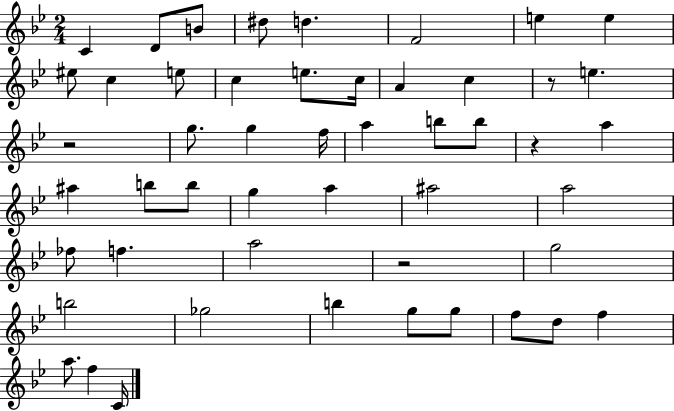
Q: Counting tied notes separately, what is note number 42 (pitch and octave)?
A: D5